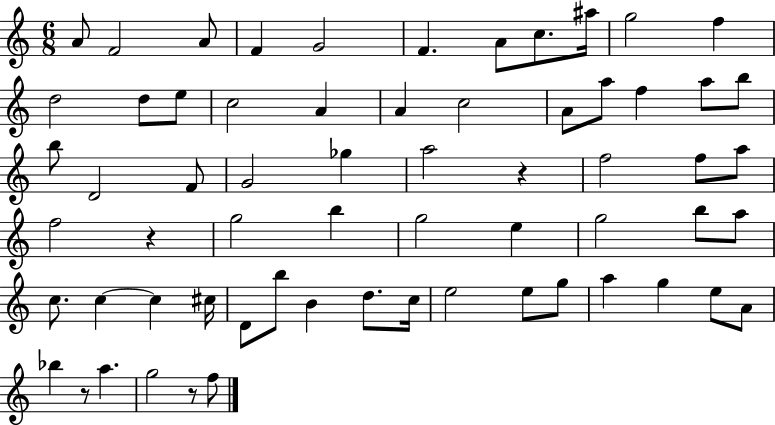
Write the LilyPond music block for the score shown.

{
  \clef treble
  \numericTimeSignature
  \time 6/8
  \key c \major
  a'8 f'2 a'8 | f'4 g'2 | f'4. a'8 c''8. ais''16 | g''2 f''4 | \break d''2 d''8 e''8 | c''2 a'4 | a'4 c''2 | a'8 a''8 f''4 a''8 b''8 | \break b''8 d'2 f'8 | g'2 ges''4 | a''2 r4 | f''2 f''8 a''8 | \break f''2 r4 | g''2 b''4 | g''2 e''4 | g''2 b''8 a''8 | \break c''8. c''4~ c''4 cis''16 | d'8 b''8 b'4 d''8. c''16 | e''2 e''8 g''8 | a''4 g''4 e''8 a'8 | \break bes''4 r8 a''4. | g''2 r8 f''8 | \bar "|."
}